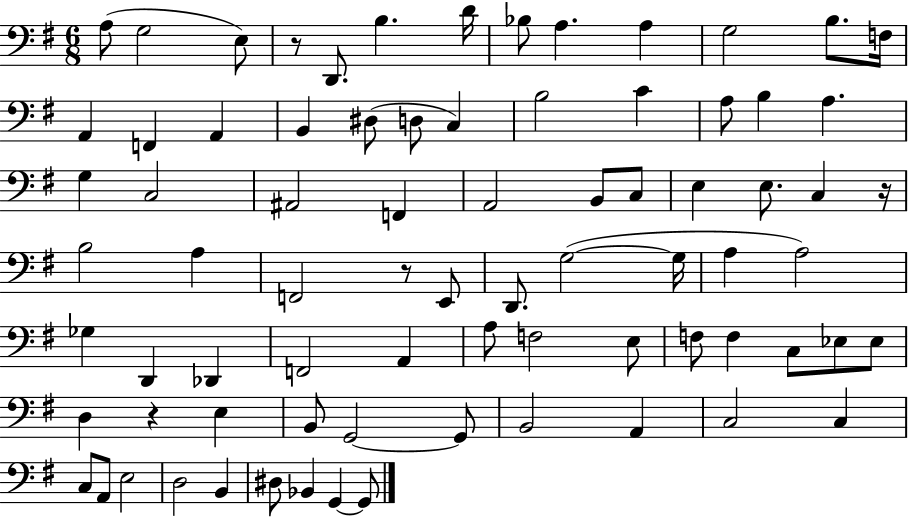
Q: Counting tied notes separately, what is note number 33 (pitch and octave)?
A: E3